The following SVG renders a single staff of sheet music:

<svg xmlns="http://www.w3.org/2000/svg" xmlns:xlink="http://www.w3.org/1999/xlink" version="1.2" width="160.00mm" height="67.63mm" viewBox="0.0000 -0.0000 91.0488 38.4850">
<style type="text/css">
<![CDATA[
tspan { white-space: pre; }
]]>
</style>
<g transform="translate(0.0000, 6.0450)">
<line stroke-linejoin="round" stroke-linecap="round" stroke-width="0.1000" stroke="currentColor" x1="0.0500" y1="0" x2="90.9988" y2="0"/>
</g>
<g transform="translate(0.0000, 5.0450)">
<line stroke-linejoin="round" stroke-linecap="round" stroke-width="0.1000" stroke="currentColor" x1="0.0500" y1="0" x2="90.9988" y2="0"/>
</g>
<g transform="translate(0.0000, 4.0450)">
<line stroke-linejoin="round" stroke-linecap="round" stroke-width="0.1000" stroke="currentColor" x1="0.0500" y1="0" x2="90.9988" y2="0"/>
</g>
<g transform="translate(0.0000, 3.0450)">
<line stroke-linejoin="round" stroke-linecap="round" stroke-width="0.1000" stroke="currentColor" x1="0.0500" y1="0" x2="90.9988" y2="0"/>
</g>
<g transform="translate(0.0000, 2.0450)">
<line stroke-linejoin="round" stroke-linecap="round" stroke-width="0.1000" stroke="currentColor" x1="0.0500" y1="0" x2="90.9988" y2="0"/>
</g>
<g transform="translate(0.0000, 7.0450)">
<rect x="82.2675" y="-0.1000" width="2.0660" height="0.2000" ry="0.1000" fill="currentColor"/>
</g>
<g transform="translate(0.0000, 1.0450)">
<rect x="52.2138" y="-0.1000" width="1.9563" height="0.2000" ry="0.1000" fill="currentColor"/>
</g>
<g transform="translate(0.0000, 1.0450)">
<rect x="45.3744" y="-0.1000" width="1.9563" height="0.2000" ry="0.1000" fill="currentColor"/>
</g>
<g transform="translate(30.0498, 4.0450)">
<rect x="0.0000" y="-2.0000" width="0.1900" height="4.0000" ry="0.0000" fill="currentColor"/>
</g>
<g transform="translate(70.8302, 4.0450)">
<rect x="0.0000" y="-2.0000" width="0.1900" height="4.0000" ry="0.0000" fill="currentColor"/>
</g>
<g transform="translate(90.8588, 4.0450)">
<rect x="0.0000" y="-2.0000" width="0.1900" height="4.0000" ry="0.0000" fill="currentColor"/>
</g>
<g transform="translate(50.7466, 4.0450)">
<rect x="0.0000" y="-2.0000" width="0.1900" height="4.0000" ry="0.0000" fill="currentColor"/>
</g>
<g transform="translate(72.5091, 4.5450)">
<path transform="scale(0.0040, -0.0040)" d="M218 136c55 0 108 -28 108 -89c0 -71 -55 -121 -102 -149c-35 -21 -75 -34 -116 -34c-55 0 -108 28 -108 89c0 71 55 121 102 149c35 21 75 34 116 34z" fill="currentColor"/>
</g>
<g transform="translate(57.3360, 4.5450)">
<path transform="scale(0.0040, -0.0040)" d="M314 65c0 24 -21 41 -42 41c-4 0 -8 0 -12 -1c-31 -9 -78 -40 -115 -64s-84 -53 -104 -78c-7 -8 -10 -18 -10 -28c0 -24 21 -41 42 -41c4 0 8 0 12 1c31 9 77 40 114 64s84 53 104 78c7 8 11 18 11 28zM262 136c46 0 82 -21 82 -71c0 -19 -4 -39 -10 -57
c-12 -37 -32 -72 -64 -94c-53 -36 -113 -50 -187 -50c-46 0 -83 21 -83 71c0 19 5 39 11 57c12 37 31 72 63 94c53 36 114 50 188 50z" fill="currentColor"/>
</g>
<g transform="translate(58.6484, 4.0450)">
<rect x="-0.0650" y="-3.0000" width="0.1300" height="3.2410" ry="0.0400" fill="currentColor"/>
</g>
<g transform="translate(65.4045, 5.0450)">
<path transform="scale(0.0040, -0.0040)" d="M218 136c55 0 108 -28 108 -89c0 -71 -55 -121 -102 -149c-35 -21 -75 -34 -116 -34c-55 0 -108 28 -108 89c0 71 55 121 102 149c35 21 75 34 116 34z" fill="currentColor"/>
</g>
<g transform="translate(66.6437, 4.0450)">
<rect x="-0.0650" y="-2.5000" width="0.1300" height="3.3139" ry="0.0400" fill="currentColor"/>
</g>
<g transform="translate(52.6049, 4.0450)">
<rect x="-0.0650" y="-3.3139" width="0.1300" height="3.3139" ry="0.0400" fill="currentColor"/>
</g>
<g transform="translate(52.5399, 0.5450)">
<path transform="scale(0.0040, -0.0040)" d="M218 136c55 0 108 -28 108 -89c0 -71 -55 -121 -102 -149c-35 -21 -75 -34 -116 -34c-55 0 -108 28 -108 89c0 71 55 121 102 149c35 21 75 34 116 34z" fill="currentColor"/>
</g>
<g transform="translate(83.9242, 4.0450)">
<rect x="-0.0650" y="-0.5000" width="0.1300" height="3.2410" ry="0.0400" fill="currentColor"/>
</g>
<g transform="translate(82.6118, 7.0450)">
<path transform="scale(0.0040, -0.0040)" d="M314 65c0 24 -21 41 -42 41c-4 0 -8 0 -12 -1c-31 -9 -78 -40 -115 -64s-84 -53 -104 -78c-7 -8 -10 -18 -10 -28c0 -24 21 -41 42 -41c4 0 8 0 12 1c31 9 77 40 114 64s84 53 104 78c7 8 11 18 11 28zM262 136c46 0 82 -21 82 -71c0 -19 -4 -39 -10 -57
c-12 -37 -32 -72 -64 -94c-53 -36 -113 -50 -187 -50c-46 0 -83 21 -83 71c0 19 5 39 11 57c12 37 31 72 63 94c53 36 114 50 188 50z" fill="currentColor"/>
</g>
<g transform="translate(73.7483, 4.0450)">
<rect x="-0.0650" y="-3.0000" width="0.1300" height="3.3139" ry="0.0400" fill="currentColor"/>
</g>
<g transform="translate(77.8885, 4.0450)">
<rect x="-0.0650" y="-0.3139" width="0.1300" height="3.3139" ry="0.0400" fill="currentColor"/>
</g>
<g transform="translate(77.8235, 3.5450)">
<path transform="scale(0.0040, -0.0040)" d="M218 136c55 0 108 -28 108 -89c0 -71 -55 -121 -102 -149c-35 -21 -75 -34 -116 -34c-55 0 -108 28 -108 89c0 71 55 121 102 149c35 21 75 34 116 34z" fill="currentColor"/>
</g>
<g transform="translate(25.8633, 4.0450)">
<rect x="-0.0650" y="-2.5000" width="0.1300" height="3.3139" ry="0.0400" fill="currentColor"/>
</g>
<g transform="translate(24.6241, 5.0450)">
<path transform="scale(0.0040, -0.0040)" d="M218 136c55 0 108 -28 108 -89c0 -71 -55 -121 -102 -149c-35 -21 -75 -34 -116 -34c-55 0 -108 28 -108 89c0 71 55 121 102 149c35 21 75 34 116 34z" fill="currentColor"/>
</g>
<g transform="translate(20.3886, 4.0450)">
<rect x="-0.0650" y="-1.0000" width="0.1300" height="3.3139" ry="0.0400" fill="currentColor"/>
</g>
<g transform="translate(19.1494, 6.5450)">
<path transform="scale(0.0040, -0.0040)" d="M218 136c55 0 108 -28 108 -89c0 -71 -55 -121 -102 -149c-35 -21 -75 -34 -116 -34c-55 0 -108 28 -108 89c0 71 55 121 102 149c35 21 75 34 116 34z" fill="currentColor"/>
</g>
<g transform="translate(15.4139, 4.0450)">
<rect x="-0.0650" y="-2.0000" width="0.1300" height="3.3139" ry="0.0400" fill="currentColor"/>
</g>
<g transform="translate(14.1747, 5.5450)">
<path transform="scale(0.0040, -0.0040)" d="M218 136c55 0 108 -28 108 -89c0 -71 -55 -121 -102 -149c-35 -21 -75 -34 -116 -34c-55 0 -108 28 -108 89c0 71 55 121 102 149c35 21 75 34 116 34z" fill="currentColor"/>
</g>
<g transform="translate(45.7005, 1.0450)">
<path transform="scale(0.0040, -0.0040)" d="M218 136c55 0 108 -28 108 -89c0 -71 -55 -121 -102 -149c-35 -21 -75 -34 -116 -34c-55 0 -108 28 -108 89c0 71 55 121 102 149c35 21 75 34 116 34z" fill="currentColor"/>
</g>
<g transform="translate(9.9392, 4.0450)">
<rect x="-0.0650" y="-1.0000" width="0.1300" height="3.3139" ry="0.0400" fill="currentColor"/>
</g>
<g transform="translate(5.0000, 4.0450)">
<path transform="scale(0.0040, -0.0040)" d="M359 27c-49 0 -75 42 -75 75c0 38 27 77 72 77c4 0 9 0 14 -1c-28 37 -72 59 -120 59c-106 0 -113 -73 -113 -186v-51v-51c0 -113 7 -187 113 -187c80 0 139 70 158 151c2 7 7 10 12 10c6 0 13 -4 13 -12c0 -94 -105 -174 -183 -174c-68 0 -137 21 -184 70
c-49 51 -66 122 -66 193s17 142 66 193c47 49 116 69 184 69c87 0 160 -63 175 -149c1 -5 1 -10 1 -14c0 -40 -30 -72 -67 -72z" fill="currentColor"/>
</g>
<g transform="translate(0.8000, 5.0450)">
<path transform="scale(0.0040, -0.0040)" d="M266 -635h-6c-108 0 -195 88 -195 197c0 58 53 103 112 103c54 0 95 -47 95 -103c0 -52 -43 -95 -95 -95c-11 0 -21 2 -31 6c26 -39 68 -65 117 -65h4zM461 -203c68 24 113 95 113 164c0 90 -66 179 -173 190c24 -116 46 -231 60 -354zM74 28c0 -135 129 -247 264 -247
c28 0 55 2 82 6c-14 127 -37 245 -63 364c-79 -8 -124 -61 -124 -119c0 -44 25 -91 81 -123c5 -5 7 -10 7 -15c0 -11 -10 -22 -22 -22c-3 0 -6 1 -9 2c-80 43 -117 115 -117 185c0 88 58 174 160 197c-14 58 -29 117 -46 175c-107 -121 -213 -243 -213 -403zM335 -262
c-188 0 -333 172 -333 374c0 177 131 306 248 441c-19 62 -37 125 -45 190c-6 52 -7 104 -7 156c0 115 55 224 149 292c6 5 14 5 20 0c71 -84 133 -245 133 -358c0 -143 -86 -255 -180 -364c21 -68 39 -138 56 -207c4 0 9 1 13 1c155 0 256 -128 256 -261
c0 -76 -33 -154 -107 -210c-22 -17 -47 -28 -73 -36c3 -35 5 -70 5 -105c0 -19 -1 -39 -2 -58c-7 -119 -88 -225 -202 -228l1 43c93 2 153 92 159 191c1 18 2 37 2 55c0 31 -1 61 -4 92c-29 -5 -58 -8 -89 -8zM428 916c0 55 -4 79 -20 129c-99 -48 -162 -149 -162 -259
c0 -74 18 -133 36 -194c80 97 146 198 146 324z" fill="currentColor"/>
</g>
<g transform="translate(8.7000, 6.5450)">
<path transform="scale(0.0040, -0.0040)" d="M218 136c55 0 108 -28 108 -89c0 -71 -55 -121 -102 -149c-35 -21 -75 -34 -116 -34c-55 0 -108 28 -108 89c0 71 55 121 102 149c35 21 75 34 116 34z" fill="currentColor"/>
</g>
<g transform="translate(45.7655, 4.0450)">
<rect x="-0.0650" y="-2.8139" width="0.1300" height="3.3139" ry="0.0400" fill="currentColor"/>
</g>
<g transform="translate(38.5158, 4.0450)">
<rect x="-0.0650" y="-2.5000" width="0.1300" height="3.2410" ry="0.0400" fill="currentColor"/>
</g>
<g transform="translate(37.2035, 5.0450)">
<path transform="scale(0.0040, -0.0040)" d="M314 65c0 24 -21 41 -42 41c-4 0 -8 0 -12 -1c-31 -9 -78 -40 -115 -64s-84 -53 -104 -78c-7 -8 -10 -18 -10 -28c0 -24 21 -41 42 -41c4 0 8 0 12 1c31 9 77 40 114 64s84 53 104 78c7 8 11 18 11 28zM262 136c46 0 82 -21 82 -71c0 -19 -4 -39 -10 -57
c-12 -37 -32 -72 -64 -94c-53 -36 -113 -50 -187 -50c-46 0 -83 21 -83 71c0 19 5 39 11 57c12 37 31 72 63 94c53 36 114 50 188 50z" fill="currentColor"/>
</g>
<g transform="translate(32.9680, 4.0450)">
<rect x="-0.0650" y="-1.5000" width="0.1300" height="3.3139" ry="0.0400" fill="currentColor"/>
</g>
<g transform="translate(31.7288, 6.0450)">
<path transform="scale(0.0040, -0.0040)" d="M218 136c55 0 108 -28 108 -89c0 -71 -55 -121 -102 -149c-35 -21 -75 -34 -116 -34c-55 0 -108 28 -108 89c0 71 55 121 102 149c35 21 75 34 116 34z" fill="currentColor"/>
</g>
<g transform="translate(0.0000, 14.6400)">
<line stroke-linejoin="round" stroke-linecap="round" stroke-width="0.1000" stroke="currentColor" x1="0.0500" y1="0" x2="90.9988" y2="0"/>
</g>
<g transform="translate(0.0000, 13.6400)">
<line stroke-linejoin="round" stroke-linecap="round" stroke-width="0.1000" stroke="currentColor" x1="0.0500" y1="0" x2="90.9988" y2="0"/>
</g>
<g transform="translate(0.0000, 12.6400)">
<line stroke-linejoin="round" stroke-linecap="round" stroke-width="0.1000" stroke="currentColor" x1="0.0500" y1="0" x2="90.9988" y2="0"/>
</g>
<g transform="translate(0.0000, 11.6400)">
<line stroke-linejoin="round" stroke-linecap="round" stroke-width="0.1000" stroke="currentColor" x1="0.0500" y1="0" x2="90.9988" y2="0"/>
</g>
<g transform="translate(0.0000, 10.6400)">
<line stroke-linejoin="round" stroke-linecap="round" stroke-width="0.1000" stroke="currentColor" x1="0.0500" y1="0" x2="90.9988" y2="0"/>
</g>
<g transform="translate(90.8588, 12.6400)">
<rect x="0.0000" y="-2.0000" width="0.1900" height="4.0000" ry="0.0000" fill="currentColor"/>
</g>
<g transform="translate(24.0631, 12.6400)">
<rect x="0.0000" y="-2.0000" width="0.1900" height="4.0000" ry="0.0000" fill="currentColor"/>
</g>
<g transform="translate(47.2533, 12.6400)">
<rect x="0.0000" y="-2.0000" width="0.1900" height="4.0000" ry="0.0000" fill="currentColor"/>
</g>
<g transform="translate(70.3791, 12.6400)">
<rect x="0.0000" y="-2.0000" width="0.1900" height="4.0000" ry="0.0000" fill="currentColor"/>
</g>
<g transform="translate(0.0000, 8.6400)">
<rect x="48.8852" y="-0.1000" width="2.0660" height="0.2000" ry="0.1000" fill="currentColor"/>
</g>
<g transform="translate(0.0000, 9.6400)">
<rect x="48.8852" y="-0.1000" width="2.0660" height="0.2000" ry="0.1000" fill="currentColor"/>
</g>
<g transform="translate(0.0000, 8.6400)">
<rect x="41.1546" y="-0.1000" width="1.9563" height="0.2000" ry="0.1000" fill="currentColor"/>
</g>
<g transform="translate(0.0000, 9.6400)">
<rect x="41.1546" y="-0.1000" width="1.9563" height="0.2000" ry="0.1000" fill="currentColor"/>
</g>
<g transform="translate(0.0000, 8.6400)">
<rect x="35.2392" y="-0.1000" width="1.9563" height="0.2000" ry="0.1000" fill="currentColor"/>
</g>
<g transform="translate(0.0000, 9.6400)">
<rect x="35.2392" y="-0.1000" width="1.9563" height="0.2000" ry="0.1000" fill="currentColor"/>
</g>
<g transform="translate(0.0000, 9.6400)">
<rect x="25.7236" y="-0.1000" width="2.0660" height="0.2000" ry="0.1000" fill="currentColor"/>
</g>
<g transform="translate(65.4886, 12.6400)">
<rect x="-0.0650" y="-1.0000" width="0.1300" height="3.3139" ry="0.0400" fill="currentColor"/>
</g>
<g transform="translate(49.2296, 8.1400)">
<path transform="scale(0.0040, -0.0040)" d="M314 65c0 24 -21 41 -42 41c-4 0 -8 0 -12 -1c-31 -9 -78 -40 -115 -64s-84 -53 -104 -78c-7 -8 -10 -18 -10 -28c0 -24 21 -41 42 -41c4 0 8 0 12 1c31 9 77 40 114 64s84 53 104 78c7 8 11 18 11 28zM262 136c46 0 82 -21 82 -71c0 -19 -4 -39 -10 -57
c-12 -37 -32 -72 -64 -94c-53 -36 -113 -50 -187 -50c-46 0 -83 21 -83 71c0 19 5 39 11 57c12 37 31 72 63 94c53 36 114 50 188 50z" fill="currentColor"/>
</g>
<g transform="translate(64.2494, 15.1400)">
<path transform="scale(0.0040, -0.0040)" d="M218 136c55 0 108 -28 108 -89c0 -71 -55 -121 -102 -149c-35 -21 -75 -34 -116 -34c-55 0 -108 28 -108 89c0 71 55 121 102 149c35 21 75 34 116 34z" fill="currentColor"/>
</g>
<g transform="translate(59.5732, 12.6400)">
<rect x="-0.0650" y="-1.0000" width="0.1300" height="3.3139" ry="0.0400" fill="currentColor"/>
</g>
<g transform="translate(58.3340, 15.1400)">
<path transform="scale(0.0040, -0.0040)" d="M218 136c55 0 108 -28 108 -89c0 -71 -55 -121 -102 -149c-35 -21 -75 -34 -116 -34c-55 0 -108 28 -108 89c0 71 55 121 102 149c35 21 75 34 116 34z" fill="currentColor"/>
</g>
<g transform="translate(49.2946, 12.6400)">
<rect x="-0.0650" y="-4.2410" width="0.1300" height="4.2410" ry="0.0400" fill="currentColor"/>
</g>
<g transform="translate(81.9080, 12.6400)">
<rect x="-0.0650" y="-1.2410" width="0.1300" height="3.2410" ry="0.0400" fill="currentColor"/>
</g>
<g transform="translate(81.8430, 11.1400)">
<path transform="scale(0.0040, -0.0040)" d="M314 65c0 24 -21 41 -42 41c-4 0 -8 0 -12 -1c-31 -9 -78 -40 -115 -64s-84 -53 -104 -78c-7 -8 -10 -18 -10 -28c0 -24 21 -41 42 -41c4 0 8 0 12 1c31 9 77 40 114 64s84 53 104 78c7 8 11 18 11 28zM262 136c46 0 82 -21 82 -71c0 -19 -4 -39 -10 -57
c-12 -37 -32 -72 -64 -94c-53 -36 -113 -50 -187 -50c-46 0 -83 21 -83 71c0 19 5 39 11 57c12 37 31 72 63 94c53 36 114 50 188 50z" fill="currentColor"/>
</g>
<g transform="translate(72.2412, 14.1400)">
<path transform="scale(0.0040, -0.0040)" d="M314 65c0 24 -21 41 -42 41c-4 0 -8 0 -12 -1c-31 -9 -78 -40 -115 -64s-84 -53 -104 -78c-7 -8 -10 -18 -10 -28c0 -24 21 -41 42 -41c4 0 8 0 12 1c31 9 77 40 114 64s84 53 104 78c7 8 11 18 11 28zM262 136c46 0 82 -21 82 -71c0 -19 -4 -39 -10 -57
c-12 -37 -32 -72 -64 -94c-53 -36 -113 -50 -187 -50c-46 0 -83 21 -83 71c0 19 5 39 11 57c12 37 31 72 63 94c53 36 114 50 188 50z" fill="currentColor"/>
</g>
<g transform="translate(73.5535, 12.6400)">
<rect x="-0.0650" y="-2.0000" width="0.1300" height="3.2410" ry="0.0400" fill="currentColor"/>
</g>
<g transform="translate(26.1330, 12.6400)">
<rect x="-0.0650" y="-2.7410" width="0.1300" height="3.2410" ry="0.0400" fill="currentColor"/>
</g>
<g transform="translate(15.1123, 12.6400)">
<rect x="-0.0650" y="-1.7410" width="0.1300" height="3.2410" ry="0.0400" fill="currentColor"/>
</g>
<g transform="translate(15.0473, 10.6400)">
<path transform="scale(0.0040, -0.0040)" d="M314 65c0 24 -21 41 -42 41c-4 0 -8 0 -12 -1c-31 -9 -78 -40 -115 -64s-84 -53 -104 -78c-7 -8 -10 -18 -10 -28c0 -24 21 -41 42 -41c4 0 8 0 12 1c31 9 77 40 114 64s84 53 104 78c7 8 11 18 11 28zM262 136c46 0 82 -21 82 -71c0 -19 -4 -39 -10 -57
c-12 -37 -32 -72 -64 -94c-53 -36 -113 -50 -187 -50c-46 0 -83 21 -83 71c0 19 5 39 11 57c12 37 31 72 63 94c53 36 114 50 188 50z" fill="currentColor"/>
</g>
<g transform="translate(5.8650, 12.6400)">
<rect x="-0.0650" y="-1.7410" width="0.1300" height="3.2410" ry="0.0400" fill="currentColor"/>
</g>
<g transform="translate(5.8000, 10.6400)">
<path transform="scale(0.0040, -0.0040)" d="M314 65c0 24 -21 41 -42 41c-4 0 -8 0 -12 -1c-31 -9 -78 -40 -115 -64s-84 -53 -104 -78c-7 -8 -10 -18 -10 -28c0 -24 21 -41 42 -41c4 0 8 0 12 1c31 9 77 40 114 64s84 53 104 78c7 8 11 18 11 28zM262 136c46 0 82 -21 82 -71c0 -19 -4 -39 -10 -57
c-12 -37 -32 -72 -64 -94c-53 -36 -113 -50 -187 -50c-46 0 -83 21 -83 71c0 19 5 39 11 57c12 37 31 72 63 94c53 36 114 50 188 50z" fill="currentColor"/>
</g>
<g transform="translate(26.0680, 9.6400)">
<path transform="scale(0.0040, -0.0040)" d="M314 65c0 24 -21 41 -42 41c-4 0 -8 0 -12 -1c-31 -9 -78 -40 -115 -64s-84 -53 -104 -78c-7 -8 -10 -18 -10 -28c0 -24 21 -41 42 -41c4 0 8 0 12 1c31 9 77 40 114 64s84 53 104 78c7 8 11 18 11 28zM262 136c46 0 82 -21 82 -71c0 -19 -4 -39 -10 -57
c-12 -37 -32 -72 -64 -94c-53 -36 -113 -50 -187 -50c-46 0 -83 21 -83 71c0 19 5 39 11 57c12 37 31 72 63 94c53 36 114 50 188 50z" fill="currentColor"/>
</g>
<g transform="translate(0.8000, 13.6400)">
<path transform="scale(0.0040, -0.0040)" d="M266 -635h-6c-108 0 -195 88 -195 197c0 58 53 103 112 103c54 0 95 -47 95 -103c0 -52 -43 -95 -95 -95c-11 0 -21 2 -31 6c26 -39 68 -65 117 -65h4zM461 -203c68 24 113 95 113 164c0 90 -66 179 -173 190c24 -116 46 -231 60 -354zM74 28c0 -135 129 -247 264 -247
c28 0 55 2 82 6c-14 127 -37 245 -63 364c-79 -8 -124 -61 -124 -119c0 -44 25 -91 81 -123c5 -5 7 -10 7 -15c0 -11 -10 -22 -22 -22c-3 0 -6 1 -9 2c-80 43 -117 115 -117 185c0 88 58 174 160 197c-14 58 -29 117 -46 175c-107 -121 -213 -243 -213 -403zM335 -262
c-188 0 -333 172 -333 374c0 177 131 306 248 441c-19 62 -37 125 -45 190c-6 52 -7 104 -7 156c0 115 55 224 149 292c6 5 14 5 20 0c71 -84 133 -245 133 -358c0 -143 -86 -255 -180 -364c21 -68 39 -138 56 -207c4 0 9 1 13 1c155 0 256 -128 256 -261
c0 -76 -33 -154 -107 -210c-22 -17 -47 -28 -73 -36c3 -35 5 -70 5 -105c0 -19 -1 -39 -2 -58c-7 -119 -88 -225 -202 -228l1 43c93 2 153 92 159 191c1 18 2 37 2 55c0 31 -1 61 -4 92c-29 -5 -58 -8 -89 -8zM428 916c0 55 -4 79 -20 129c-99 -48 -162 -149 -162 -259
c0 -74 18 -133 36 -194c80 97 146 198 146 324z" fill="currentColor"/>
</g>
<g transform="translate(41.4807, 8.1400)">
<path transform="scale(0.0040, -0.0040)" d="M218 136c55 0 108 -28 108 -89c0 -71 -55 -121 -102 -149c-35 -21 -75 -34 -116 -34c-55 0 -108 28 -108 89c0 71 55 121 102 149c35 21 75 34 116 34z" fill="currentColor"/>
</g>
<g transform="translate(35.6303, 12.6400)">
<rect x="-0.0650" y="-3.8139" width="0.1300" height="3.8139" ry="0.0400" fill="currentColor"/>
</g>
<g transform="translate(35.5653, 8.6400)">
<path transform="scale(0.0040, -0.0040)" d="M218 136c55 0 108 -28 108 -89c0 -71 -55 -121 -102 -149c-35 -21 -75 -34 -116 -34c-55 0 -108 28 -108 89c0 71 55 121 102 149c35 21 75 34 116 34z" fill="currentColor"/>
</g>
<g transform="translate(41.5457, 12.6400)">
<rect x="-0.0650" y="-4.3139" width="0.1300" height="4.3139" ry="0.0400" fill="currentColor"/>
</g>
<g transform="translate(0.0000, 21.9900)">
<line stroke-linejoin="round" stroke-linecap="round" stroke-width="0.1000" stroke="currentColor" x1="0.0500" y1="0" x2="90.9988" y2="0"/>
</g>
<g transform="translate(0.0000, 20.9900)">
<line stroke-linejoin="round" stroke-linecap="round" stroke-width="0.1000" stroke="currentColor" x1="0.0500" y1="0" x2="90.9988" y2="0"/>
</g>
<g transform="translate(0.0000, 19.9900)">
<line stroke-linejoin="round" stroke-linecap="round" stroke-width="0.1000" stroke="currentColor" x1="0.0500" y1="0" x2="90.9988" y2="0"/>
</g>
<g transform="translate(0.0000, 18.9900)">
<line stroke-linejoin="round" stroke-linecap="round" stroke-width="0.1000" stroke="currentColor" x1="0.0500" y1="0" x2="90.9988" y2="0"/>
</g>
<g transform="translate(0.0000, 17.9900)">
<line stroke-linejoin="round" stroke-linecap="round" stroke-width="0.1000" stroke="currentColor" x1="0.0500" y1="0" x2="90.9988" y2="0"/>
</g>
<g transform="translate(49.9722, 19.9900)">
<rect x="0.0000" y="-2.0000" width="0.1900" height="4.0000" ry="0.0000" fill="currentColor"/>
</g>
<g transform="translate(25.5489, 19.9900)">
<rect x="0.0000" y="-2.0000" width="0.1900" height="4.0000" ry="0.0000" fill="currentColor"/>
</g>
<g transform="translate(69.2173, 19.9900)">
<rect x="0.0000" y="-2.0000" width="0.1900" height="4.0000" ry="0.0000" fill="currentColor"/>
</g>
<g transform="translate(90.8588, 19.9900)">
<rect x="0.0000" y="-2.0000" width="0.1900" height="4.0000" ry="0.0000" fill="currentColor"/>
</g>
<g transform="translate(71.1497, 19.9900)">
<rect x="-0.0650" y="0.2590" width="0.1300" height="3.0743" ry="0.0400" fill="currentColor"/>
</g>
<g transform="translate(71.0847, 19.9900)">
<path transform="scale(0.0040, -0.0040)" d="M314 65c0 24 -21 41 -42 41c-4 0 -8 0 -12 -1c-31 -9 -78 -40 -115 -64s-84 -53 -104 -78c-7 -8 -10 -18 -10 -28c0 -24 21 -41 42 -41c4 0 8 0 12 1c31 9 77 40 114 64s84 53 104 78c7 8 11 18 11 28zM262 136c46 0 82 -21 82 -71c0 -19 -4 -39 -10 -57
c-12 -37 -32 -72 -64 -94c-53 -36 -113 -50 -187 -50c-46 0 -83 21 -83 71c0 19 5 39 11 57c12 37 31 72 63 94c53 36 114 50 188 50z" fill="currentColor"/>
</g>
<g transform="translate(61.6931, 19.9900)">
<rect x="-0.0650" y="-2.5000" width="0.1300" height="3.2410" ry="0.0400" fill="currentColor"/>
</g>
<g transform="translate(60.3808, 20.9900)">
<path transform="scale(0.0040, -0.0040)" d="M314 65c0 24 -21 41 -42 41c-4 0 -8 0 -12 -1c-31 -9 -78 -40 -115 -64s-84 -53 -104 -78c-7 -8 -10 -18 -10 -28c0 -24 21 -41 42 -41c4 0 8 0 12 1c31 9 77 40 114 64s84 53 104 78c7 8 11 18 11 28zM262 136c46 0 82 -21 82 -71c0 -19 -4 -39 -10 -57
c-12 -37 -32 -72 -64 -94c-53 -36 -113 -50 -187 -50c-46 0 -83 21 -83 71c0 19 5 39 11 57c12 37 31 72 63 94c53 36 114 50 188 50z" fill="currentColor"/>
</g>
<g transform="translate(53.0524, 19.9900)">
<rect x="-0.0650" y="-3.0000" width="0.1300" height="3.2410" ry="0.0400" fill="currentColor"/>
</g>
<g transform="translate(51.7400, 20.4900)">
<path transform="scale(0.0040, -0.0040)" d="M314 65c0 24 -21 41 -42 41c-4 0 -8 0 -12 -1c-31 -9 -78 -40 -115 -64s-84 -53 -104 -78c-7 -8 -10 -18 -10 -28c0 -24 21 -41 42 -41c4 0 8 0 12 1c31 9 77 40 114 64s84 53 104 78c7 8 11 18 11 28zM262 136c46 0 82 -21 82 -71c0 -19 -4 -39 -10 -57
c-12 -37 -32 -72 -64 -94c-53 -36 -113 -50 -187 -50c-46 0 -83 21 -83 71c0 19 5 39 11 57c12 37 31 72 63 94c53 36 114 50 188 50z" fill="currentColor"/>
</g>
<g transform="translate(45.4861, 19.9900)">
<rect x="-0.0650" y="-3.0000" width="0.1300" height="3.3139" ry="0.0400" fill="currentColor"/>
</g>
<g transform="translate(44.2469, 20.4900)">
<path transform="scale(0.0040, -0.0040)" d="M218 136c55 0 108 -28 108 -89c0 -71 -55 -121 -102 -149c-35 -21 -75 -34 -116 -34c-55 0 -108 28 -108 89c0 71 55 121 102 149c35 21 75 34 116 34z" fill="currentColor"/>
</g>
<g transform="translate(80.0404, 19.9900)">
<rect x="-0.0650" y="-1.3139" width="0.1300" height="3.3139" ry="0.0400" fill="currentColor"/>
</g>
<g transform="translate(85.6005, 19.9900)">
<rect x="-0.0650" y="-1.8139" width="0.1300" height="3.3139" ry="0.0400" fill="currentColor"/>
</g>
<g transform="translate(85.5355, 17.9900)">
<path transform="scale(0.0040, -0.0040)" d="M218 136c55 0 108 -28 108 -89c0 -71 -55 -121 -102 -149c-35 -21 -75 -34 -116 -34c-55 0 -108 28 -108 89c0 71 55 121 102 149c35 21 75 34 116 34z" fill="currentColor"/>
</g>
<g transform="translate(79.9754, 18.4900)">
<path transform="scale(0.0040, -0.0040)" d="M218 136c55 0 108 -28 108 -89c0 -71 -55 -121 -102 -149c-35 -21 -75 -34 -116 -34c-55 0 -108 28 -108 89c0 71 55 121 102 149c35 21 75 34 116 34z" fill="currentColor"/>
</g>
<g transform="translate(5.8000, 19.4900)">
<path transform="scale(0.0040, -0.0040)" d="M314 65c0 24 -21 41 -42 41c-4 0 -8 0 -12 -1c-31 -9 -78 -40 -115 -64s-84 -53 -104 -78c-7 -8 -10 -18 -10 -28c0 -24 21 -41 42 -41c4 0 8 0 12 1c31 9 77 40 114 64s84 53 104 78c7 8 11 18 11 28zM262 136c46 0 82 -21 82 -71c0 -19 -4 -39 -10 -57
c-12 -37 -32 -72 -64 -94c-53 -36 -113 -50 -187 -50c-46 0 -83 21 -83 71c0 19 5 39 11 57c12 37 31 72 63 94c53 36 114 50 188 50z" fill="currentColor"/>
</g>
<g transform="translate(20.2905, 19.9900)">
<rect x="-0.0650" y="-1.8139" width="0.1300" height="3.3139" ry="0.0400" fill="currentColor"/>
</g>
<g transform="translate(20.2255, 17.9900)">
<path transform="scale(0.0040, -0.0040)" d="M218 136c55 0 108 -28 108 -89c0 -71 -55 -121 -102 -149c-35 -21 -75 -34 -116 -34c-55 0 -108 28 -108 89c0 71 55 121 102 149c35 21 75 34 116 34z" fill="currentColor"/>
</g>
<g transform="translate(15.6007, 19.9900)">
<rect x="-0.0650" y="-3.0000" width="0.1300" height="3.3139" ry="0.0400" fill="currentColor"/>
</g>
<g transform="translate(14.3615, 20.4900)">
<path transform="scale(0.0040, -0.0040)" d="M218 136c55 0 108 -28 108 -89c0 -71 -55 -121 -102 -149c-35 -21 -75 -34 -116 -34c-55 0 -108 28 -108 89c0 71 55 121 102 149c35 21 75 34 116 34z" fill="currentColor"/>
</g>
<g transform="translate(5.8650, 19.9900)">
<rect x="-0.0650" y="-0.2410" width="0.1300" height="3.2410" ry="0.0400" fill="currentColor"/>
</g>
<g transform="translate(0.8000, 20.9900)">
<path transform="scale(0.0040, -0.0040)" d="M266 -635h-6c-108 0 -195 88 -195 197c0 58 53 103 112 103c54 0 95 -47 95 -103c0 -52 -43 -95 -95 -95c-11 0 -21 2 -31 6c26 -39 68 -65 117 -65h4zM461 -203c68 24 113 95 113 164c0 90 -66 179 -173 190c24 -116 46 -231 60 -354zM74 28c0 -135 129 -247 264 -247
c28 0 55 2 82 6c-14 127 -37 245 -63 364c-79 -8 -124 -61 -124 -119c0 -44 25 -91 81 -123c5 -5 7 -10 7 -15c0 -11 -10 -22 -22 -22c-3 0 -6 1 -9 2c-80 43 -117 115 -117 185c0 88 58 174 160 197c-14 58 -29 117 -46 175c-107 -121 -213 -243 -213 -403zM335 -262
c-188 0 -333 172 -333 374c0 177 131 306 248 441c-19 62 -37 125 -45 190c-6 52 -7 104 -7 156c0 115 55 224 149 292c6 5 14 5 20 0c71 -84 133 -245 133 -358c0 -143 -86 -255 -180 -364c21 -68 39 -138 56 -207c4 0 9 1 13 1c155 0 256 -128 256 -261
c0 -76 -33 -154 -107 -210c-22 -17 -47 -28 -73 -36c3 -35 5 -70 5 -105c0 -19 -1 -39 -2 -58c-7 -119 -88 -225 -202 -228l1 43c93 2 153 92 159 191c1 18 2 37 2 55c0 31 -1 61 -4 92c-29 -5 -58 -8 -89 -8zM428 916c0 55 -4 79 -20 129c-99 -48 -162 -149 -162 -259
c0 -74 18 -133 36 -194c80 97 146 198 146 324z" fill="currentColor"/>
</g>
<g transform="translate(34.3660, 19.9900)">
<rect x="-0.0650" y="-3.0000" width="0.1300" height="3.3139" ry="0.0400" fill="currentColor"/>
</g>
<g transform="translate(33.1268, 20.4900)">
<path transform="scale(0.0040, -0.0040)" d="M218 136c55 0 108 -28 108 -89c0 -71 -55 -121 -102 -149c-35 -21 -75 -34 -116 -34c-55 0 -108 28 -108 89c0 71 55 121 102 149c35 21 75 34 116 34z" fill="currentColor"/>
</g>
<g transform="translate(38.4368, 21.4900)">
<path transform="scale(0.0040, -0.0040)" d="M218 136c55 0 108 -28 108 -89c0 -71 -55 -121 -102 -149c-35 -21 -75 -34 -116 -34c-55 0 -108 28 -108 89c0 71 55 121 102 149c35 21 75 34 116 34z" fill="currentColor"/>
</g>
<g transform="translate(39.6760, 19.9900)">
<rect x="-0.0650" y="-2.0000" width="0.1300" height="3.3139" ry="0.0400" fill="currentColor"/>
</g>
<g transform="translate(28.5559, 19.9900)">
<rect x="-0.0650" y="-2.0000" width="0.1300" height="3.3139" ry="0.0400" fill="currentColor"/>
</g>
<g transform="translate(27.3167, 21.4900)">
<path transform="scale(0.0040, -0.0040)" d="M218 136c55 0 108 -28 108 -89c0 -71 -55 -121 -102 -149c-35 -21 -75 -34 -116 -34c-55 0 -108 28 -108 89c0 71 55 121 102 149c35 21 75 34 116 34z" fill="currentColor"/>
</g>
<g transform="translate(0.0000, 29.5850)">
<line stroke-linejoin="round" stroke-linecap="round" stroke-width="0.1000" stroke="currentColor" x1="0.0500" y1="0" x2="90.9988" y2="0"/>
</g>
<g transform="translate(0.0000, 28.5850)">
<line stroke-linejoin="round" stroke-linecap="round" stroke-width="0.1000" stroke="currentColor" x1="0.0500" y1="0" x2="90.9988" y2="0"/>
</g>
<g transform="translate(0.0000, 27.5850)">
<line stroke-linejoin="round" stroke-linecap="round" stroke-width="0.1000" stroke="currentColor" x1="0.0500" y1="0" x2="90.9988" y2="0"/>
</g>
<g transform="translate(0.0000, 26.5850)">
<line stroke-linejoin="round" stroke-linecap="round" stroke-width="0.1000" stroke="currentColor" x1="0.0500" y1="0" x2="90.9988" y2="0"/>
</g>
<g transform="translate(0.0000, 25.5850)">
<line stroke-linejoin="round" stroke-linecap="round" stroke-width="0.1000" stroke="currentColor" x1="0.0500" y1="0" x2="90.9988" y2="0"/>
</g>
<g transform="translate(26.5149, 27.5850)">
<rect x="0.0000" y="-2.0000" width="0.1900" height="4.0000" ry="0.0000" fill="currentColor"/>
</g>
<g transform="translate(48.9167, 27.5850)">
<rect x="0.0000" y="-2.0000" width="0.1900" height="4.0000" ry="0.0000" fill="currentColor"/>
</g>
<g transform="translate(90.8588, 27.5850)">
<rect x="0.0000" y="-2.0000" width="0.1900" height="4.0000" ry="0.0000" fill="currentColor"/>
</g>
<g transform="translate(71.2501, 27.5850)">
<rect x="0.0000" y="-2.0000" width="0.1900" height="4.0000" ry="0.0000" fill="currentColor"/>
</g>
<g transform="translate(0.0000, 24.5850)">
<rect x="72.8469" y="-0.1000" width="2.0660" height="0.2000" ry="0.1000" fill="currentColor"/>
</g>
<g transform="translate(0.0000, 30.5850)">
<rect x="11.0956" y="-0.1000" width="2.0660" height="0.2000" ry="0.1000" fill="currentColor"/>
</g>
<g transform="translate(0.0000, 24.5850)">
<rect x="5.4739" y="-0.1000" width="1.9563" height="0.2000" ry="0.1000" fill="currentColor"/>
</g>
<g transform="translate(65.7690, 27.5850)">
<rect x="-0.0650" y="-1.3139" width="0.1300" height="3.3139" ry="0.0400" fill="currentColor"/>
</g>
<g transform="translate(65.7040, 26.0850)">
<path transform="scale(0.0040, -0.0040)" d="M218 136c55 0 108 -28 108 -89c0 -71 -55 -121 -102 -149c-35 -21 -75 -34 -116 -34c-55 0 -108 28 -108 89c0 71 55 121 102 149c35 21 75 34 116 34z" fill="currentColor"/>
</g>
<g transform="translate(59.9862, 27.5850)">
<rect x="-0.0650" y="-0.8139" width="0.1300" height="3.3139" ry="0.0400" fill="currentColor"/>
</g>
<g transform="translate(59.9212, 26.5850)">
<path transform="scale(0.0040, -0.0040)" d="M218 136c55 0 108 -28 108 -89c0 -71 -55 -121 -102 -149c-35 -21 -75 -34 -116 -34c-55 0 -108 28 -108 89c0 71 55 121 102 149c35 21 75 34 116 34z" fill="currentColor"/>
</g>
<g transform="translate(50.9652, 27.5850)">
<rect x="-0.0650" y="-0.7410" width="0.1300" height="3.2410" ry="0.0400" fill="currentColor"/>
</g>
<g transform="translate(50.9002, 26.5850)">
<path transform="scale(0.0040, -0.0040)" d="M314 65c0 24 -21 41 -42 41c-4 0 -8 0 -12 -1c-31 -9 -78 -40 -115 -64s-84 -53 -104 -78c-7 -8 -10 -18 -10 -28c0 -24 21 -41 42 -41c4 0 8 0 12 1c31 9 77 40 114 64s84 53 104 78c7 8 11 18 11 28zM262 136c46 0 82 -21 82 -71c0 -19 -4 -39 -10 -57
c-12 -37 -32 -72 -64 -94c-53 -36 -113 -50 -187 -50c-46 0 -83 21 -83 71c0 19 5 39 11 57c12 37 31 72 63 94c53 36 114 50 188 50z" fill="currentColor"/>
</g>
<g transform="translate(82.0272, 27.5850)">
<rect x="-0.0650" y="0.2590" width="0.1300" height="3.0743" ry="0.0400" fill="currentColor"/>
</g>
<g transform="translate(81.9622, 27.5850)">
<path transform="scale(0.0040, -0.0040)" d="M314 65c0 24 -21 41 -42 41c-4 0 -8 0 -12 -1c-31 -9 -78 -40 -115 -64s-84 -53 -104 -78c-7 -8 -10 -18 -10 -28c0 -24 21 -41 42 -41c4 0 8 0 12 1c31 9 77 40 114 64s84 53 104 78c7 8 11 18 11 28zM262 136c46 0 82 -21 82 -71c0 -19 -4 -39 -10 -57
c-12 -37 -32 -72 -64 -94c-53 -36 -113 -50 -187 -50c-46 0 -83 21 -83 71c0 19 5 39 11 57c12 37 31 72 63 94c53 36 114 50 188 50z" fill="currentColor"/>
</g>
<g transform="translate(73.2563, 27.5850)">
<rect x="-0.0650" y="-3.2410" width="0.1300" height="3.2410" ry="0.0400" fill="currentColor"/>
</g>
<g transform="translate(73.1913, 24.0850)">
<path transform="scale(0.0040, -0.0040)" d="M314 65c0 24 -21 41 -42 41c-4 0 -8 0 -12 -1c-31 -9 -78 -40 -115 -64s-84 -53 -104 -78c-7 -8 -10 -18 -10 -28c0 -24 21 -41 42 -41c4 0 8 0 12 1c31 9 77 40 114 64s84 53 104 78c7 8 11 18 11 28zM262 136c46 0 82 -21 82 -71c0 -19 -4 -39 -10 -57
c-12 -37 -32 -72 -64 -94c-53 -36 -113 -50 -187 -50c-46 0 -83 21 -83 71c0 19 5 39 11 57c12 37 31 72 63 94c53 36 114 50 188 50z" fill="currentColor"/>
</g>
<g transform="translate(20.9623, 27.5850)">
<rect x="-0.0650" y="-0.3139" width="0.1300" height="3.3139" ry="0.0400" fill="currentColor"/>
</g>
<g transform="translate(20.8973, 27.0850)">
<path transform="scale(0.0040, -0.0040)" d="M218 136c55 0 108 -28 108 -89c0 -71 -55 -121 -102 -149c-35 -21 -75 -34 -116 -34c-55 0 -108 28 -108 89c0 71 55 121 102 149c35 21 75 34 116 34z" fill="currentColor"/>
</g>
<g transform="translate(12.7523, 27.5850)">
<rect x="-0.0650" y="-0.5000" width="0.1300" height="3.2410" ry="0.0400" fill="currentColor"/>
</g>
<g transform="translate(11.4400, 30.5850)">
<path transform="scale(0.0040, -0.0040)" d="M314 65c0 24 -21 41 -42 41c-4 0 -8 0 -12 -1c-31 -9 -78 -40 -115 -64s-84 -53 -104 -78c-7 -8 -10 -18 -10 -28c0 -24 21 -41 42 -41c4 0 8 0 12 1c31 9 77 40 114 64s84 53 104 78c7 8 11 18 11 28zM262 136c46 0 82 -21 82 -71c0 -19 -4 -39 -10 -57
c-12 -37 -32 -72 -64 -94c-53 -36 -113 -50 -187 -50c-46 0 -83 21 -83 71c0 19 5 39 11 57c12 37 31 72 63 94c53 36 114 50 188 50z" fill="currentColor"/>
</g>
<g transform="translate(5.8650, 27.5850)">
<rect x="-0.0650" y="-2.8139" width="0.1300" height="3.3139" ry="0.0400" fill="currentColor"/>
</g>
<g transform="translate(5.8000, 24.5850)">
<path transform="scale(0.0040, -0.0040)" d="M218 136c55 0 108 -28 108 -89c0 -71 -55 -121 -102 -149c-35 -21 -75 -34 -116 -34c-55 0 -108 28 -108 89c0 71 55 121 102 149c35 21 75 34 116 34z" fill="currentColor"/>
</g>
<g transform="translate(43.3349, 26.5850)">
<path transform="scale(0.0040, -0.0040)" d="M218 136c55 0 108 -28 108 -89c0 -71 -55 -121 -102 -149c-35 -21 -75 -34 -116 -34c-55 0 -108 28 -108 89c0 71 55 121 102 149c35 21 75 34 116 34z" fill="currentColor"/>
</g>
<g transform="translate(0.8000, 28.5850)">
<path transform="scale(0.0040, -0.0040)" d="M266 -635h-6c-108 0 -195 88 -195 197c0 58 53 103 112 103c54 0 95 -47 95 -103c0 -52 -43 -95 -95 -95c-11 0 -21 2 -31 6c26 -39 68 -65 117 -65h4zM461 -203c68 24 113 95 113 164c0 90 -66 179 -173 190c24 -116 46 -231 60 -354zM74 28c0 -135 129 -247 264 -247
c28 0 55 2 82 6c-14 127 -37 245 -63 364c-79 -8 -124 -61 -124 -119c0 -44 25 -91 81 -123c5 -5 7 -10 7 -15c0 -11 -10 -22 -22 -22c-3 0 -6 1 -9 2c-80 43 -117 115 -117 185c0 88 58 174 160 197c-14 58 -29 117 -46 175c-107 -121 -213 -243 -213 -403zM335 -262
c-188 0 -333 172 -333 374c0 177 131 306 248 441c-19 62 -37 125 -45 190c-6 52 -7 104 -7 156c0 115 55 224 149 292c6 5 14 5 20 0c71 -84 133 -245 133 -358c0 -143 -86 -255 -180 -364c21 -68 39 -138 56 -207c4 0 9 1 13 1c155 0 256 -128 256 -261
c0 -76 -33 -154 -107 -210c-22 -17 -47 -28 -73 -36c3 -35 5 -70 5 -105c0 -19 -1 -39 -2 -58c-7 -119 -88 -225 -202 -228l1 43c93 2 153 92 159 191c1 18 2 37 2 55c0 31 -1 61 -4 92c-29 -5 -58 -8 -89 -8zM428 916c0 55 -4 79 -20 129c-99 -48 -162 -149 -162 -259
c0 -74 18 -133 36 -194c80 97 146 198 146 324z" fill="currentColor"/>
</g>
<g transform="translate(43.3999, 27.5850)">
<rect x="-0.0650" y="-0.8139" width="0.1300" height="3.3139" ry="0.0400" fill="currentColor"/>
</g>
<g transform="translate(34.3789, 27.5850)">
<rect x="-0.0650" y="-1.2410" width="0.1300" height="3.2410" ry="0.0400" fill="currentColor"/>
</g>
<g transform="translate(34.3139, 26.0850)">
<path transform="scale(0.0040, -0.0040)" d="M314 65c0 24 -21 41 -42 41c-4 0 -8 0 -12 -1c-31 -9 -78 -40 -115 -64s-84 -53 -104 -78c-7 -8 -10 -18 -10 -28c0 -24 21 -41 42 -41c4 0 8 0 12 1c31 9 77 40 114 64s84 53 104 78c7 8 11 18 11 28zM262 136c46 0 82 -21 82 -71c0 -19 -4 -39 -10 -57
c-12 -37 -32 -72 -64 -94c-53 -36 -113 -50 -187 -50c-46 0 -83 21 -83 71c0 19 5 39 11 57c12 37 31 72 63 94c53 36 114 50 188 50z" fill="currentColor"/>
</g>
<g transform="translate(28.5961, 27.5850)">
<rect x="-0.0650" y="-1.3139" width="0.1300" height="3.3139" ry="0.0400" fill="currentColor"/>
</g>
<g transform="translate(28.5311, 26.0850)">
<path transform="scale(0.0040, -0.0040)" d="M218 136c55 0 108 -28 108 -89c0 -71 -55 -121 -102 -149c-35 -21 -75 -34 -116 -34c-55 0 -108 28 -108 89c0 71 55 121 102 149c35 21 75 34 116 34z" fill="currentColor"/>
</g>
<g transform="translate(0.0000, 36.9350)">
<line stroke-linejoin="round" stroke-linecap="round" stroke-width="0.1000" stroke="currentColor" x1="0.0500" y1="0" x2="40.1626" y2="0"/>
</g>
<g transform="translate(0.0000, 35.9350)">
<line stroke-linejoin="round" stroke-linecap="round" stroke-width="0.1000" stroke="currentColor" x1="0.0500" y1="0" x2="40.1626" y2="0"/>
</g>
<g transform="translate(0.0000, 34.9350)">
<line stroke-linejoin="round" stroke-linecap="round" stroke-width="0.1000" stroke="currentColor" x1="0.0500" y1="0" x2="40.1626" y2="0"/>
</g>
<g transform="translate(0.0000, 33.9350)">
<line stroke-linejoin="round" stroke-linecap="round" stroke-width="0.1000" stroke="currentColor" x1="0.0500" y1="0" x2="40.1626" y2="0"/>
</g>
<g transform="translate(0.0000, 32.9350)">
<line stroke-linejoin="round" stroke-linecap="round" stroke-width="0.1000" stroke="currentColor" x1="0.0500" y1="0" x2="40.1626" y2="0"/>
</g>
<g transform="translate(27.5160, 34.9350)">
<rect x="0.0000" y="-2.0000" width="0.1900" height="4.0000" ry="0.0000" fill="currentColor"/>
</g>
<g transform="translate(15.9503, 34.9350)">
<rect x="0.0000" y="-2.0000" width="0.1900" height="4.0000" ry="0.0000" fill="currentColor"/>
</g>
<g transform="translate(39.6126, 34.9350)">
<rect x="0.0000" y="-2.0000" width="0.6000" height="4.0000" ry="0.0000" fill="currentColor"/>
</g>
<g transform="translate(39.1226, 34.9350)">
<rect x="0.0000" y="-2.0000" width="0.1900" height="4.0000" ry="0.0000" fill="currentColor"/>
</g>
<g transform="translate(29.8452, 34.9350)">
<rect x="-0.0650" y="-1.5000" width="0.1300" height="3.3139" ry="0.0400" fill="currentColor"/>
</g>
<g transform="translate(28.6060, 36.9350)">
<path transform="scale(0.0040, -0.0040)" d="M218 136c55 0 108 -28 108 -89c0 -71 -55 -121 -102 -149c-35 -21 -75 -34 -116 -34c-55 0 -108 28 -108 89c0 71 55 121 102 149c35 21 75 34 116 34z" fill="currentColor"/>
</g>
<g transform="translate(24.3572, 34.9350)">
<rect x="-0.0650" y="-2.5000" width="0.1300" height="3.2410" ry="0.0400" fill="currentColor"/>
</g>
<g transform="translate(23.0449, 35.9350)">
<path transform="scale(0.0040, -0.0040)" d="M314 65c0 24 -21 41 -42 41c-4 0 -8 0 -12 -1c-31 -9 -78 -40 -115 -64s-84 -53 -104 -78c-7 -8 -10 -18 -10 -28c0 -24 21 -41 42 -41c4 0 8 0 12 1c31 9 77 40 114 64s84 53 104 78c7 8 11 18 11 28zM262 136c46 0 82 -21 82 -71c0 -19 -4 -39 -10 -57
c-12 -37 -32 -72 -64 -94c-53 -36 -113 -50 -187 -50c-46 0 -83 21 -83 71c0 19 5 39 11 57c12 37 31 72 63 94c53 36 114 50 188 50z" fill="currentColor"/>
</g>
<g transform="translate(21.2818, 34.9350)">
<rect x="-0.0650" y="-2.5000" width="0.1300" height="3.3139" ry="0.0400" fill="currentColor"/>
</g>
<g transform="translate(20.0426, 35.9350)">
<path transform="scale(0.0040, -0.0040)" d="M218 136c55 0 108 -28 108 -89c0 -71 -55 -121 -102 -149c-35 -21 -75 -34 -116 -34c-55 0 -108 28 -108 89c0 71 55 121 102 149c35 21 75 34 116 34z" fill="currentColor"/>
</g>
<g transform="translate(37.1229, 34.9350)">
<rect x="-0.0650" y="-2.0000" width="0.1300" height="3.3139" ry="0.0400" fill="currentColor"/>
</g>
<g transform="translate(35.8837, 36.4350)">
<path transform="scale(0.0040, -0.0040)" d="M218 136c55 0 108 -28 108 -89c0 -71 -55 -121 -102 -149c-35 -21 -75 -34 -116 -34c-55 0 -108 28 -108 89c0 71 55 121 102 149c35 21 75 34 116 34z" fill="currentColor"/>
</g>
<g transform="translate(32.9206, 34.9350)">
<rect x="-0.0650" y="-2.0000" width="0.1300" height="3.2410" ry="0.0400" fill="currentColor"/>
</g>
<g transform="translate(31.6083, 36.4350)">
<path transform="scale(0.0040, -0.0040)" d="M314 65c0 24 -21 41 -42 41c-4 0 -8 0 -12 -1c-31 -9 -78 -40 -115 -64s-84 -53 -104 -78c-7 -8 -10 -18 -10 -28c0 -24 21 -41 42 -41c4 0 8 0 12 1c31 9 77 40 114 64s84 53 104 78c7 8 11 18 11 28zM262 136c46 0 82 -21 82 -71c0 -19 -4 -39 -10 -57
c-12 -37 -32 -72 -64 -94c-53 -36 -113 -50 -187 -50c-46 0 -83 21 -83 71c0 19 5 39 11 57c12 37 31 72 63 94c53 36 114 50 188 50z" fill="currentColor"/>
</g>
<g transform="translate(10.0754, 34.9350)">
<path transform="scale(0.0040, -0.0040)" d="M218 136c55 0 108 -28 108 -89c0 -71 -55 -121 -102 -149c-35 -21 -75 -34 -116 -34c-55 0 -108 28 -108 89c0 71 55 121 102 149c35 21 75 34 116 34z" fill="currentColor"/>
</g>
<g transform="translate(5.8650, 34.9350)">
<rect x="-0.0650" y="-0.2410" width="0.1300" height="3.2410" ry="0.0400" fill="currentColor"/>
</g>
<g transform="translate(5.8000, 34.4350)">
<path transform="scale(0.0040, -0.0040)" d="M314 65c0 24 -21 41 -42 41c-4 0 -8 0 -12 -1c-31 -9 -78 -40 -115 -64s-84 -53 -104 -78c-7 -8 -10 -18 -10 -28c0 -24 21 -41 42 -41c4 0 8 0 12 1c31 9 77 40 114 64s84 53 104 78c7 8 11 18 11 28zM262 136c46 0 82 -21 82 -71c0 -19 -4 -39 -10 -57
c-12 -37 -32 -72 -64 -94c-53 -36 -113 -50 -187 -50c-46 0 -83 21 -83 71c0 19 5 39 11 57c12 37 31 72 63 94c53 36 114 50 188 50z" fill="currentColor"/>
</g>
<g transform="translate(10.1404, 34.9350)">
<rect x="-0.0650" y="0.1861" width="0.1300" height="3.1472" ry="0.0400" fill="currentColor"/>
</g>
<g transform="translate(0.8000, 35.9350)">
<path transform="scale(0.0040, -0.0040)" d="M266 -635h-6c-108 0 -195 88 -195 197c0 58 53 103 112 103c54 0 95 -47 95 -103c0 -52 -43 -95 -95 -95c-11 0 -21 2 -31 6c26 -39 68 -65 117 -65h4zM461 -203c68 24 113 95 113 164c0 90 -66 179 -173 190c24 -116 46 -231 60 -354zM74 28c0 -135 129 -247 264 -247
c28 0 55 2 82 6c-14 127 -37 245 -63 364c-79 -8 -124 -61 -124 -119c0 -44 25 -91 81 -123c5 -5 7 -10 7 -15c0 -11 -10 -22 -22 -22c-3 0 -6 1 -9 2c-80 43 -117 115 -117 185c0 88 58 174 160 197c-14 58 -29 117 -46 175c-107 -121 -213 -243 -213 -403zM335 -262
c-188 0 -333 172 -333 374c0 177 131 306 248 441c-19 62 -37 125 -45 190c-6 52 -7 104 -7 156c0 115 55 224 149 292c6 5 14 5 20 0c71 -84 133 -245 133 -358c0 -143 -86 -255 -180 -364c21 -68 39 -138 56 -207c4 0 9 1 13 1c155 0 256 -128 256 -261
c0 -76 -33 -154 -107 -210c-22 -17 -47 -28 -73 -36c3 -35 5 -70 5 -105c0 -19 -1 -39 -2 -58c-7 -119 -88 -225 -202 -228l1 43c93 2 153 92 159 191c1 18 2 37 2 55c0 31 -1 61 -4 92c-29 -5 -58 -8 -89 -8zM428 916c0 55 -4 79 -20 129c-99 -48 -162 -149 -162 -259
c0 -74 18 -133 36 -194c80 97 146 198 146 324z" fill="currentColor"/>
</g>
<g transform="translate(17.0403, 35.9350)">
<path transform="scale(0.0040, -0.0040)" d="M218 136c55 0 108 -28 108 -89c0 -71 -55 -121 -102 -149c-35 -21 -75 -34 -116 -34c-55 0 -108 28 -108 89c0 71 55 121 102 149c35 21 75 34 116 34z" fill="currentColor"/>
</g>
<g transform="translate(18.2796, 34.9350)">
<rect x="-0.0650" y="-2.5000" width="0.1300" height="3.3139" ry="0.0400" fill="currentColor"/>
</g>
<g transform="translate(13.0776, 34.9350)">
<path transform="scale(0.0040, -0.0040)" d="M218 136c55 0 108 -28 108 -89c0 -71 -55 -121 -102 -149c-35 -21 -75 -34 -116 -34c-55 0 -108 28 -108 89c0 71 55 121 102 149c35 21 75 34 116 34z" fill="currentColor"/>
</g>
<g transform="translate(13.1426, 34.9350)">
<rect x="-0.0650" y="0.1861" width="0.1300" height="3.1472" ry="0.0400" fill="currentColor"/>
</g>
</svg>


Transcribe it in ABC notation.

X:1
T:
M:C
L:1/8
K:C
D2 F2 D2 G2 | E2 G4 a2 | b2 A4 G2 | A2 c2 C4 |
f4 f4 | a4 c'2 d'2 | d'4 D2 D2 | F4 e4 |
c4 A2 f2 | F2 A2 F2 A2 | A4 G4 | B4 e2 f2 |
a2 C4 c2 | e2 e4 d2 | d4 d2 e2 | b4 B4 |
c4 B2 B2 | G2 G2 G4 | E2 F4 F2 |]